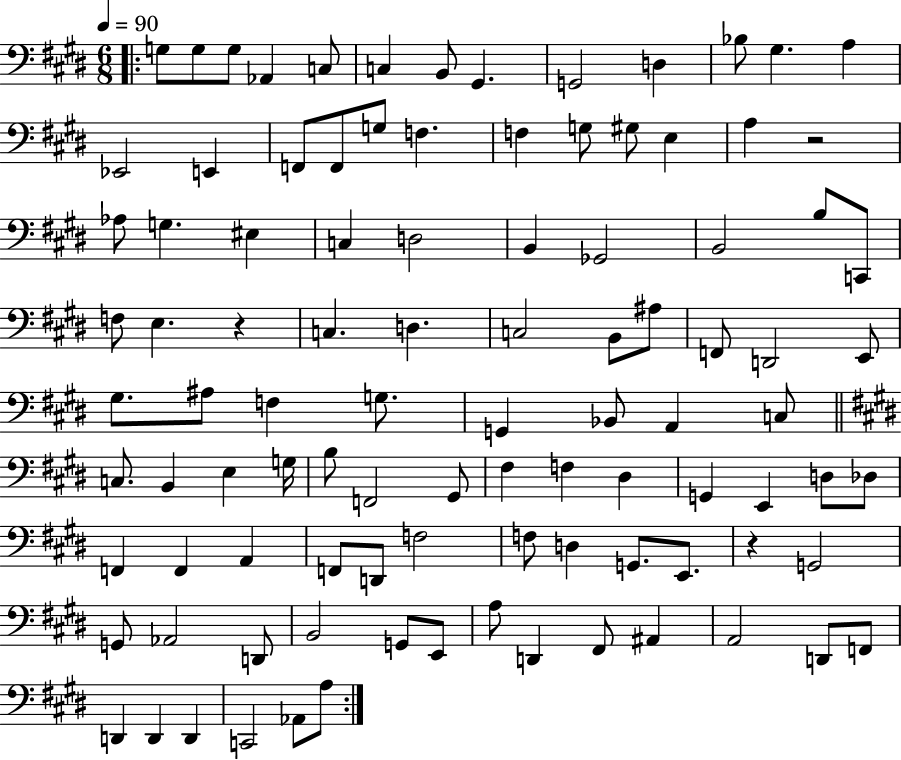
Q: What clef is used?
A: bass